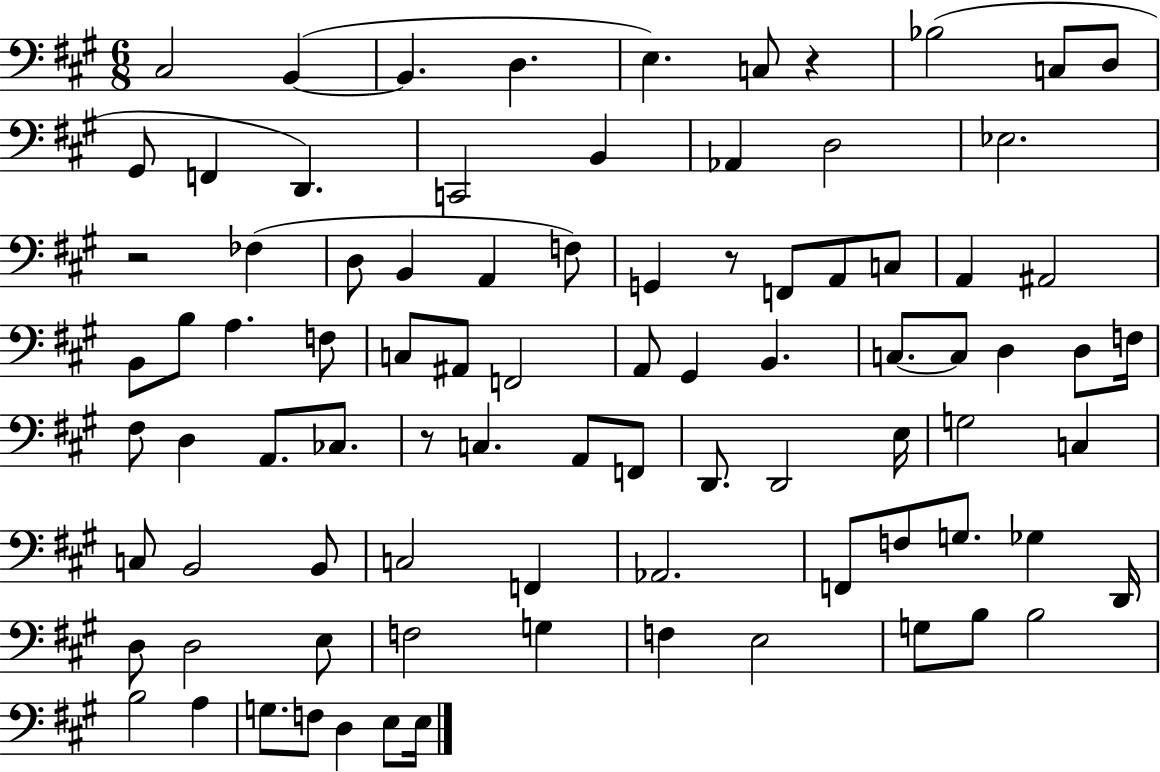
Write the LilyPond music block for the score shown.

{
  \clef bass
  \numericTimeSignature
  \time 6/8
  \key a \major
  cis2 b,4~( | b,4. d4. | e4.) c8 r4 | bes2( c8 d8 | \break gis,8 f,4 d,4.) | c,2 b,4 | aes,4 d2 | ees2. | \break r2 fes4( | d8 b,4 a,4 f8) | g,4 r8 f,8 a,8 c8 | a,4 ais,2 | \break b,8 b8 a4. f8 | c8 ais,8 f,2 | a,8 gis,4 b,4. | c8.~ c8 d4 d8 f16 | \break fis8 d4 a,8. ces8. | r8 c4. a,8 f,8 | d,8. d,2 e16 | g2 c4 | \break c8 b,2 b,8 | c2 f,4 | aes,2. | f,8 f8 g8. ges4 d,16 | \break d8 d2 e8 | f2 g4 | f4 e2 | g8 b8 b2 | \break b2 a4 | g8. f8 d4 e8 e16 | \bar "|."
}